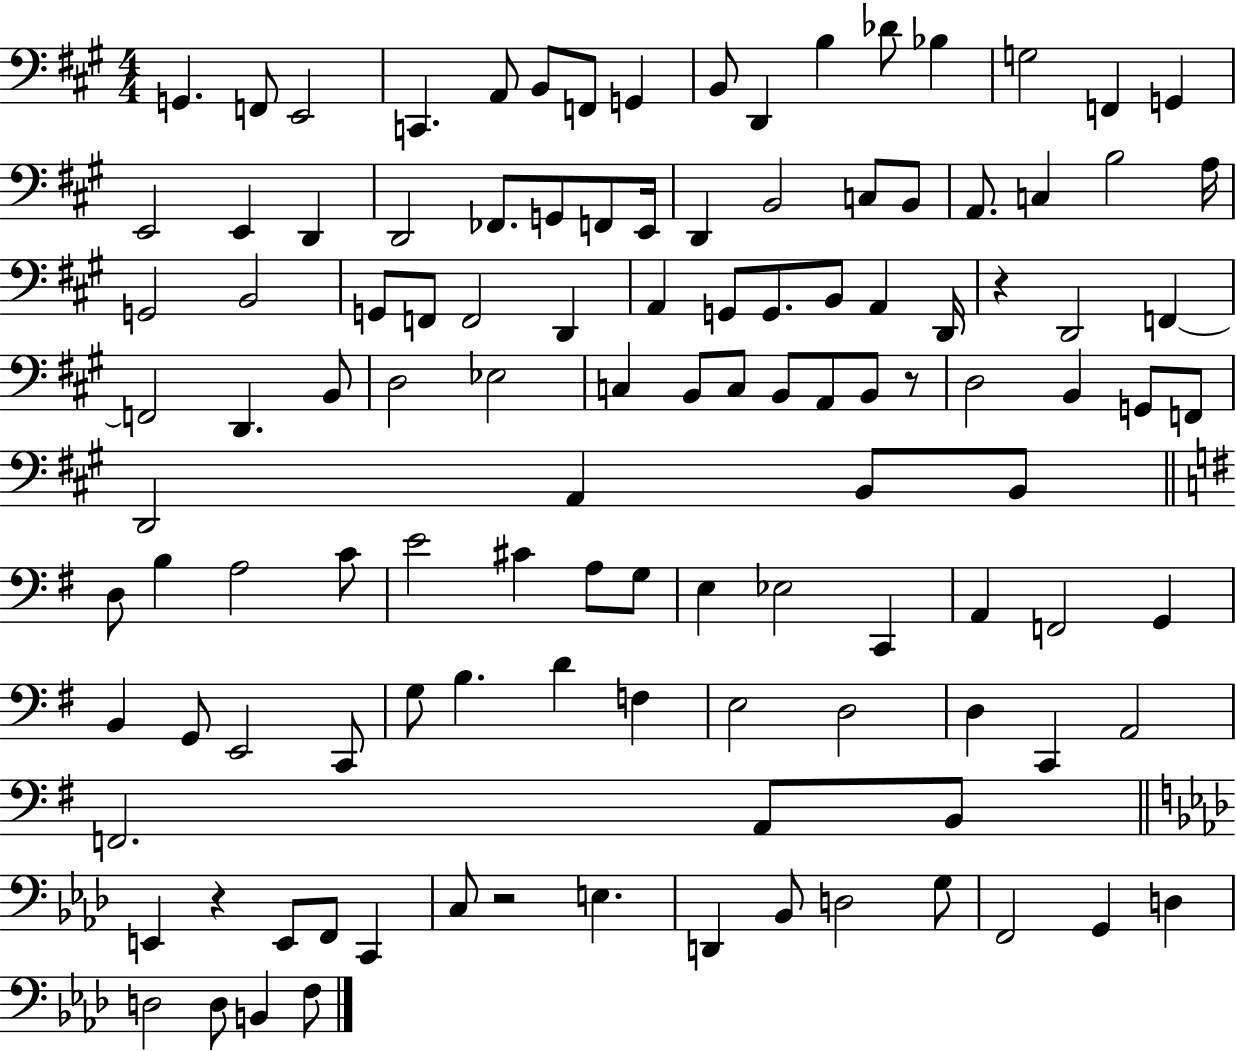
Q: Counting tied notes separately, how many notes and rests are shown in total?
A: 116